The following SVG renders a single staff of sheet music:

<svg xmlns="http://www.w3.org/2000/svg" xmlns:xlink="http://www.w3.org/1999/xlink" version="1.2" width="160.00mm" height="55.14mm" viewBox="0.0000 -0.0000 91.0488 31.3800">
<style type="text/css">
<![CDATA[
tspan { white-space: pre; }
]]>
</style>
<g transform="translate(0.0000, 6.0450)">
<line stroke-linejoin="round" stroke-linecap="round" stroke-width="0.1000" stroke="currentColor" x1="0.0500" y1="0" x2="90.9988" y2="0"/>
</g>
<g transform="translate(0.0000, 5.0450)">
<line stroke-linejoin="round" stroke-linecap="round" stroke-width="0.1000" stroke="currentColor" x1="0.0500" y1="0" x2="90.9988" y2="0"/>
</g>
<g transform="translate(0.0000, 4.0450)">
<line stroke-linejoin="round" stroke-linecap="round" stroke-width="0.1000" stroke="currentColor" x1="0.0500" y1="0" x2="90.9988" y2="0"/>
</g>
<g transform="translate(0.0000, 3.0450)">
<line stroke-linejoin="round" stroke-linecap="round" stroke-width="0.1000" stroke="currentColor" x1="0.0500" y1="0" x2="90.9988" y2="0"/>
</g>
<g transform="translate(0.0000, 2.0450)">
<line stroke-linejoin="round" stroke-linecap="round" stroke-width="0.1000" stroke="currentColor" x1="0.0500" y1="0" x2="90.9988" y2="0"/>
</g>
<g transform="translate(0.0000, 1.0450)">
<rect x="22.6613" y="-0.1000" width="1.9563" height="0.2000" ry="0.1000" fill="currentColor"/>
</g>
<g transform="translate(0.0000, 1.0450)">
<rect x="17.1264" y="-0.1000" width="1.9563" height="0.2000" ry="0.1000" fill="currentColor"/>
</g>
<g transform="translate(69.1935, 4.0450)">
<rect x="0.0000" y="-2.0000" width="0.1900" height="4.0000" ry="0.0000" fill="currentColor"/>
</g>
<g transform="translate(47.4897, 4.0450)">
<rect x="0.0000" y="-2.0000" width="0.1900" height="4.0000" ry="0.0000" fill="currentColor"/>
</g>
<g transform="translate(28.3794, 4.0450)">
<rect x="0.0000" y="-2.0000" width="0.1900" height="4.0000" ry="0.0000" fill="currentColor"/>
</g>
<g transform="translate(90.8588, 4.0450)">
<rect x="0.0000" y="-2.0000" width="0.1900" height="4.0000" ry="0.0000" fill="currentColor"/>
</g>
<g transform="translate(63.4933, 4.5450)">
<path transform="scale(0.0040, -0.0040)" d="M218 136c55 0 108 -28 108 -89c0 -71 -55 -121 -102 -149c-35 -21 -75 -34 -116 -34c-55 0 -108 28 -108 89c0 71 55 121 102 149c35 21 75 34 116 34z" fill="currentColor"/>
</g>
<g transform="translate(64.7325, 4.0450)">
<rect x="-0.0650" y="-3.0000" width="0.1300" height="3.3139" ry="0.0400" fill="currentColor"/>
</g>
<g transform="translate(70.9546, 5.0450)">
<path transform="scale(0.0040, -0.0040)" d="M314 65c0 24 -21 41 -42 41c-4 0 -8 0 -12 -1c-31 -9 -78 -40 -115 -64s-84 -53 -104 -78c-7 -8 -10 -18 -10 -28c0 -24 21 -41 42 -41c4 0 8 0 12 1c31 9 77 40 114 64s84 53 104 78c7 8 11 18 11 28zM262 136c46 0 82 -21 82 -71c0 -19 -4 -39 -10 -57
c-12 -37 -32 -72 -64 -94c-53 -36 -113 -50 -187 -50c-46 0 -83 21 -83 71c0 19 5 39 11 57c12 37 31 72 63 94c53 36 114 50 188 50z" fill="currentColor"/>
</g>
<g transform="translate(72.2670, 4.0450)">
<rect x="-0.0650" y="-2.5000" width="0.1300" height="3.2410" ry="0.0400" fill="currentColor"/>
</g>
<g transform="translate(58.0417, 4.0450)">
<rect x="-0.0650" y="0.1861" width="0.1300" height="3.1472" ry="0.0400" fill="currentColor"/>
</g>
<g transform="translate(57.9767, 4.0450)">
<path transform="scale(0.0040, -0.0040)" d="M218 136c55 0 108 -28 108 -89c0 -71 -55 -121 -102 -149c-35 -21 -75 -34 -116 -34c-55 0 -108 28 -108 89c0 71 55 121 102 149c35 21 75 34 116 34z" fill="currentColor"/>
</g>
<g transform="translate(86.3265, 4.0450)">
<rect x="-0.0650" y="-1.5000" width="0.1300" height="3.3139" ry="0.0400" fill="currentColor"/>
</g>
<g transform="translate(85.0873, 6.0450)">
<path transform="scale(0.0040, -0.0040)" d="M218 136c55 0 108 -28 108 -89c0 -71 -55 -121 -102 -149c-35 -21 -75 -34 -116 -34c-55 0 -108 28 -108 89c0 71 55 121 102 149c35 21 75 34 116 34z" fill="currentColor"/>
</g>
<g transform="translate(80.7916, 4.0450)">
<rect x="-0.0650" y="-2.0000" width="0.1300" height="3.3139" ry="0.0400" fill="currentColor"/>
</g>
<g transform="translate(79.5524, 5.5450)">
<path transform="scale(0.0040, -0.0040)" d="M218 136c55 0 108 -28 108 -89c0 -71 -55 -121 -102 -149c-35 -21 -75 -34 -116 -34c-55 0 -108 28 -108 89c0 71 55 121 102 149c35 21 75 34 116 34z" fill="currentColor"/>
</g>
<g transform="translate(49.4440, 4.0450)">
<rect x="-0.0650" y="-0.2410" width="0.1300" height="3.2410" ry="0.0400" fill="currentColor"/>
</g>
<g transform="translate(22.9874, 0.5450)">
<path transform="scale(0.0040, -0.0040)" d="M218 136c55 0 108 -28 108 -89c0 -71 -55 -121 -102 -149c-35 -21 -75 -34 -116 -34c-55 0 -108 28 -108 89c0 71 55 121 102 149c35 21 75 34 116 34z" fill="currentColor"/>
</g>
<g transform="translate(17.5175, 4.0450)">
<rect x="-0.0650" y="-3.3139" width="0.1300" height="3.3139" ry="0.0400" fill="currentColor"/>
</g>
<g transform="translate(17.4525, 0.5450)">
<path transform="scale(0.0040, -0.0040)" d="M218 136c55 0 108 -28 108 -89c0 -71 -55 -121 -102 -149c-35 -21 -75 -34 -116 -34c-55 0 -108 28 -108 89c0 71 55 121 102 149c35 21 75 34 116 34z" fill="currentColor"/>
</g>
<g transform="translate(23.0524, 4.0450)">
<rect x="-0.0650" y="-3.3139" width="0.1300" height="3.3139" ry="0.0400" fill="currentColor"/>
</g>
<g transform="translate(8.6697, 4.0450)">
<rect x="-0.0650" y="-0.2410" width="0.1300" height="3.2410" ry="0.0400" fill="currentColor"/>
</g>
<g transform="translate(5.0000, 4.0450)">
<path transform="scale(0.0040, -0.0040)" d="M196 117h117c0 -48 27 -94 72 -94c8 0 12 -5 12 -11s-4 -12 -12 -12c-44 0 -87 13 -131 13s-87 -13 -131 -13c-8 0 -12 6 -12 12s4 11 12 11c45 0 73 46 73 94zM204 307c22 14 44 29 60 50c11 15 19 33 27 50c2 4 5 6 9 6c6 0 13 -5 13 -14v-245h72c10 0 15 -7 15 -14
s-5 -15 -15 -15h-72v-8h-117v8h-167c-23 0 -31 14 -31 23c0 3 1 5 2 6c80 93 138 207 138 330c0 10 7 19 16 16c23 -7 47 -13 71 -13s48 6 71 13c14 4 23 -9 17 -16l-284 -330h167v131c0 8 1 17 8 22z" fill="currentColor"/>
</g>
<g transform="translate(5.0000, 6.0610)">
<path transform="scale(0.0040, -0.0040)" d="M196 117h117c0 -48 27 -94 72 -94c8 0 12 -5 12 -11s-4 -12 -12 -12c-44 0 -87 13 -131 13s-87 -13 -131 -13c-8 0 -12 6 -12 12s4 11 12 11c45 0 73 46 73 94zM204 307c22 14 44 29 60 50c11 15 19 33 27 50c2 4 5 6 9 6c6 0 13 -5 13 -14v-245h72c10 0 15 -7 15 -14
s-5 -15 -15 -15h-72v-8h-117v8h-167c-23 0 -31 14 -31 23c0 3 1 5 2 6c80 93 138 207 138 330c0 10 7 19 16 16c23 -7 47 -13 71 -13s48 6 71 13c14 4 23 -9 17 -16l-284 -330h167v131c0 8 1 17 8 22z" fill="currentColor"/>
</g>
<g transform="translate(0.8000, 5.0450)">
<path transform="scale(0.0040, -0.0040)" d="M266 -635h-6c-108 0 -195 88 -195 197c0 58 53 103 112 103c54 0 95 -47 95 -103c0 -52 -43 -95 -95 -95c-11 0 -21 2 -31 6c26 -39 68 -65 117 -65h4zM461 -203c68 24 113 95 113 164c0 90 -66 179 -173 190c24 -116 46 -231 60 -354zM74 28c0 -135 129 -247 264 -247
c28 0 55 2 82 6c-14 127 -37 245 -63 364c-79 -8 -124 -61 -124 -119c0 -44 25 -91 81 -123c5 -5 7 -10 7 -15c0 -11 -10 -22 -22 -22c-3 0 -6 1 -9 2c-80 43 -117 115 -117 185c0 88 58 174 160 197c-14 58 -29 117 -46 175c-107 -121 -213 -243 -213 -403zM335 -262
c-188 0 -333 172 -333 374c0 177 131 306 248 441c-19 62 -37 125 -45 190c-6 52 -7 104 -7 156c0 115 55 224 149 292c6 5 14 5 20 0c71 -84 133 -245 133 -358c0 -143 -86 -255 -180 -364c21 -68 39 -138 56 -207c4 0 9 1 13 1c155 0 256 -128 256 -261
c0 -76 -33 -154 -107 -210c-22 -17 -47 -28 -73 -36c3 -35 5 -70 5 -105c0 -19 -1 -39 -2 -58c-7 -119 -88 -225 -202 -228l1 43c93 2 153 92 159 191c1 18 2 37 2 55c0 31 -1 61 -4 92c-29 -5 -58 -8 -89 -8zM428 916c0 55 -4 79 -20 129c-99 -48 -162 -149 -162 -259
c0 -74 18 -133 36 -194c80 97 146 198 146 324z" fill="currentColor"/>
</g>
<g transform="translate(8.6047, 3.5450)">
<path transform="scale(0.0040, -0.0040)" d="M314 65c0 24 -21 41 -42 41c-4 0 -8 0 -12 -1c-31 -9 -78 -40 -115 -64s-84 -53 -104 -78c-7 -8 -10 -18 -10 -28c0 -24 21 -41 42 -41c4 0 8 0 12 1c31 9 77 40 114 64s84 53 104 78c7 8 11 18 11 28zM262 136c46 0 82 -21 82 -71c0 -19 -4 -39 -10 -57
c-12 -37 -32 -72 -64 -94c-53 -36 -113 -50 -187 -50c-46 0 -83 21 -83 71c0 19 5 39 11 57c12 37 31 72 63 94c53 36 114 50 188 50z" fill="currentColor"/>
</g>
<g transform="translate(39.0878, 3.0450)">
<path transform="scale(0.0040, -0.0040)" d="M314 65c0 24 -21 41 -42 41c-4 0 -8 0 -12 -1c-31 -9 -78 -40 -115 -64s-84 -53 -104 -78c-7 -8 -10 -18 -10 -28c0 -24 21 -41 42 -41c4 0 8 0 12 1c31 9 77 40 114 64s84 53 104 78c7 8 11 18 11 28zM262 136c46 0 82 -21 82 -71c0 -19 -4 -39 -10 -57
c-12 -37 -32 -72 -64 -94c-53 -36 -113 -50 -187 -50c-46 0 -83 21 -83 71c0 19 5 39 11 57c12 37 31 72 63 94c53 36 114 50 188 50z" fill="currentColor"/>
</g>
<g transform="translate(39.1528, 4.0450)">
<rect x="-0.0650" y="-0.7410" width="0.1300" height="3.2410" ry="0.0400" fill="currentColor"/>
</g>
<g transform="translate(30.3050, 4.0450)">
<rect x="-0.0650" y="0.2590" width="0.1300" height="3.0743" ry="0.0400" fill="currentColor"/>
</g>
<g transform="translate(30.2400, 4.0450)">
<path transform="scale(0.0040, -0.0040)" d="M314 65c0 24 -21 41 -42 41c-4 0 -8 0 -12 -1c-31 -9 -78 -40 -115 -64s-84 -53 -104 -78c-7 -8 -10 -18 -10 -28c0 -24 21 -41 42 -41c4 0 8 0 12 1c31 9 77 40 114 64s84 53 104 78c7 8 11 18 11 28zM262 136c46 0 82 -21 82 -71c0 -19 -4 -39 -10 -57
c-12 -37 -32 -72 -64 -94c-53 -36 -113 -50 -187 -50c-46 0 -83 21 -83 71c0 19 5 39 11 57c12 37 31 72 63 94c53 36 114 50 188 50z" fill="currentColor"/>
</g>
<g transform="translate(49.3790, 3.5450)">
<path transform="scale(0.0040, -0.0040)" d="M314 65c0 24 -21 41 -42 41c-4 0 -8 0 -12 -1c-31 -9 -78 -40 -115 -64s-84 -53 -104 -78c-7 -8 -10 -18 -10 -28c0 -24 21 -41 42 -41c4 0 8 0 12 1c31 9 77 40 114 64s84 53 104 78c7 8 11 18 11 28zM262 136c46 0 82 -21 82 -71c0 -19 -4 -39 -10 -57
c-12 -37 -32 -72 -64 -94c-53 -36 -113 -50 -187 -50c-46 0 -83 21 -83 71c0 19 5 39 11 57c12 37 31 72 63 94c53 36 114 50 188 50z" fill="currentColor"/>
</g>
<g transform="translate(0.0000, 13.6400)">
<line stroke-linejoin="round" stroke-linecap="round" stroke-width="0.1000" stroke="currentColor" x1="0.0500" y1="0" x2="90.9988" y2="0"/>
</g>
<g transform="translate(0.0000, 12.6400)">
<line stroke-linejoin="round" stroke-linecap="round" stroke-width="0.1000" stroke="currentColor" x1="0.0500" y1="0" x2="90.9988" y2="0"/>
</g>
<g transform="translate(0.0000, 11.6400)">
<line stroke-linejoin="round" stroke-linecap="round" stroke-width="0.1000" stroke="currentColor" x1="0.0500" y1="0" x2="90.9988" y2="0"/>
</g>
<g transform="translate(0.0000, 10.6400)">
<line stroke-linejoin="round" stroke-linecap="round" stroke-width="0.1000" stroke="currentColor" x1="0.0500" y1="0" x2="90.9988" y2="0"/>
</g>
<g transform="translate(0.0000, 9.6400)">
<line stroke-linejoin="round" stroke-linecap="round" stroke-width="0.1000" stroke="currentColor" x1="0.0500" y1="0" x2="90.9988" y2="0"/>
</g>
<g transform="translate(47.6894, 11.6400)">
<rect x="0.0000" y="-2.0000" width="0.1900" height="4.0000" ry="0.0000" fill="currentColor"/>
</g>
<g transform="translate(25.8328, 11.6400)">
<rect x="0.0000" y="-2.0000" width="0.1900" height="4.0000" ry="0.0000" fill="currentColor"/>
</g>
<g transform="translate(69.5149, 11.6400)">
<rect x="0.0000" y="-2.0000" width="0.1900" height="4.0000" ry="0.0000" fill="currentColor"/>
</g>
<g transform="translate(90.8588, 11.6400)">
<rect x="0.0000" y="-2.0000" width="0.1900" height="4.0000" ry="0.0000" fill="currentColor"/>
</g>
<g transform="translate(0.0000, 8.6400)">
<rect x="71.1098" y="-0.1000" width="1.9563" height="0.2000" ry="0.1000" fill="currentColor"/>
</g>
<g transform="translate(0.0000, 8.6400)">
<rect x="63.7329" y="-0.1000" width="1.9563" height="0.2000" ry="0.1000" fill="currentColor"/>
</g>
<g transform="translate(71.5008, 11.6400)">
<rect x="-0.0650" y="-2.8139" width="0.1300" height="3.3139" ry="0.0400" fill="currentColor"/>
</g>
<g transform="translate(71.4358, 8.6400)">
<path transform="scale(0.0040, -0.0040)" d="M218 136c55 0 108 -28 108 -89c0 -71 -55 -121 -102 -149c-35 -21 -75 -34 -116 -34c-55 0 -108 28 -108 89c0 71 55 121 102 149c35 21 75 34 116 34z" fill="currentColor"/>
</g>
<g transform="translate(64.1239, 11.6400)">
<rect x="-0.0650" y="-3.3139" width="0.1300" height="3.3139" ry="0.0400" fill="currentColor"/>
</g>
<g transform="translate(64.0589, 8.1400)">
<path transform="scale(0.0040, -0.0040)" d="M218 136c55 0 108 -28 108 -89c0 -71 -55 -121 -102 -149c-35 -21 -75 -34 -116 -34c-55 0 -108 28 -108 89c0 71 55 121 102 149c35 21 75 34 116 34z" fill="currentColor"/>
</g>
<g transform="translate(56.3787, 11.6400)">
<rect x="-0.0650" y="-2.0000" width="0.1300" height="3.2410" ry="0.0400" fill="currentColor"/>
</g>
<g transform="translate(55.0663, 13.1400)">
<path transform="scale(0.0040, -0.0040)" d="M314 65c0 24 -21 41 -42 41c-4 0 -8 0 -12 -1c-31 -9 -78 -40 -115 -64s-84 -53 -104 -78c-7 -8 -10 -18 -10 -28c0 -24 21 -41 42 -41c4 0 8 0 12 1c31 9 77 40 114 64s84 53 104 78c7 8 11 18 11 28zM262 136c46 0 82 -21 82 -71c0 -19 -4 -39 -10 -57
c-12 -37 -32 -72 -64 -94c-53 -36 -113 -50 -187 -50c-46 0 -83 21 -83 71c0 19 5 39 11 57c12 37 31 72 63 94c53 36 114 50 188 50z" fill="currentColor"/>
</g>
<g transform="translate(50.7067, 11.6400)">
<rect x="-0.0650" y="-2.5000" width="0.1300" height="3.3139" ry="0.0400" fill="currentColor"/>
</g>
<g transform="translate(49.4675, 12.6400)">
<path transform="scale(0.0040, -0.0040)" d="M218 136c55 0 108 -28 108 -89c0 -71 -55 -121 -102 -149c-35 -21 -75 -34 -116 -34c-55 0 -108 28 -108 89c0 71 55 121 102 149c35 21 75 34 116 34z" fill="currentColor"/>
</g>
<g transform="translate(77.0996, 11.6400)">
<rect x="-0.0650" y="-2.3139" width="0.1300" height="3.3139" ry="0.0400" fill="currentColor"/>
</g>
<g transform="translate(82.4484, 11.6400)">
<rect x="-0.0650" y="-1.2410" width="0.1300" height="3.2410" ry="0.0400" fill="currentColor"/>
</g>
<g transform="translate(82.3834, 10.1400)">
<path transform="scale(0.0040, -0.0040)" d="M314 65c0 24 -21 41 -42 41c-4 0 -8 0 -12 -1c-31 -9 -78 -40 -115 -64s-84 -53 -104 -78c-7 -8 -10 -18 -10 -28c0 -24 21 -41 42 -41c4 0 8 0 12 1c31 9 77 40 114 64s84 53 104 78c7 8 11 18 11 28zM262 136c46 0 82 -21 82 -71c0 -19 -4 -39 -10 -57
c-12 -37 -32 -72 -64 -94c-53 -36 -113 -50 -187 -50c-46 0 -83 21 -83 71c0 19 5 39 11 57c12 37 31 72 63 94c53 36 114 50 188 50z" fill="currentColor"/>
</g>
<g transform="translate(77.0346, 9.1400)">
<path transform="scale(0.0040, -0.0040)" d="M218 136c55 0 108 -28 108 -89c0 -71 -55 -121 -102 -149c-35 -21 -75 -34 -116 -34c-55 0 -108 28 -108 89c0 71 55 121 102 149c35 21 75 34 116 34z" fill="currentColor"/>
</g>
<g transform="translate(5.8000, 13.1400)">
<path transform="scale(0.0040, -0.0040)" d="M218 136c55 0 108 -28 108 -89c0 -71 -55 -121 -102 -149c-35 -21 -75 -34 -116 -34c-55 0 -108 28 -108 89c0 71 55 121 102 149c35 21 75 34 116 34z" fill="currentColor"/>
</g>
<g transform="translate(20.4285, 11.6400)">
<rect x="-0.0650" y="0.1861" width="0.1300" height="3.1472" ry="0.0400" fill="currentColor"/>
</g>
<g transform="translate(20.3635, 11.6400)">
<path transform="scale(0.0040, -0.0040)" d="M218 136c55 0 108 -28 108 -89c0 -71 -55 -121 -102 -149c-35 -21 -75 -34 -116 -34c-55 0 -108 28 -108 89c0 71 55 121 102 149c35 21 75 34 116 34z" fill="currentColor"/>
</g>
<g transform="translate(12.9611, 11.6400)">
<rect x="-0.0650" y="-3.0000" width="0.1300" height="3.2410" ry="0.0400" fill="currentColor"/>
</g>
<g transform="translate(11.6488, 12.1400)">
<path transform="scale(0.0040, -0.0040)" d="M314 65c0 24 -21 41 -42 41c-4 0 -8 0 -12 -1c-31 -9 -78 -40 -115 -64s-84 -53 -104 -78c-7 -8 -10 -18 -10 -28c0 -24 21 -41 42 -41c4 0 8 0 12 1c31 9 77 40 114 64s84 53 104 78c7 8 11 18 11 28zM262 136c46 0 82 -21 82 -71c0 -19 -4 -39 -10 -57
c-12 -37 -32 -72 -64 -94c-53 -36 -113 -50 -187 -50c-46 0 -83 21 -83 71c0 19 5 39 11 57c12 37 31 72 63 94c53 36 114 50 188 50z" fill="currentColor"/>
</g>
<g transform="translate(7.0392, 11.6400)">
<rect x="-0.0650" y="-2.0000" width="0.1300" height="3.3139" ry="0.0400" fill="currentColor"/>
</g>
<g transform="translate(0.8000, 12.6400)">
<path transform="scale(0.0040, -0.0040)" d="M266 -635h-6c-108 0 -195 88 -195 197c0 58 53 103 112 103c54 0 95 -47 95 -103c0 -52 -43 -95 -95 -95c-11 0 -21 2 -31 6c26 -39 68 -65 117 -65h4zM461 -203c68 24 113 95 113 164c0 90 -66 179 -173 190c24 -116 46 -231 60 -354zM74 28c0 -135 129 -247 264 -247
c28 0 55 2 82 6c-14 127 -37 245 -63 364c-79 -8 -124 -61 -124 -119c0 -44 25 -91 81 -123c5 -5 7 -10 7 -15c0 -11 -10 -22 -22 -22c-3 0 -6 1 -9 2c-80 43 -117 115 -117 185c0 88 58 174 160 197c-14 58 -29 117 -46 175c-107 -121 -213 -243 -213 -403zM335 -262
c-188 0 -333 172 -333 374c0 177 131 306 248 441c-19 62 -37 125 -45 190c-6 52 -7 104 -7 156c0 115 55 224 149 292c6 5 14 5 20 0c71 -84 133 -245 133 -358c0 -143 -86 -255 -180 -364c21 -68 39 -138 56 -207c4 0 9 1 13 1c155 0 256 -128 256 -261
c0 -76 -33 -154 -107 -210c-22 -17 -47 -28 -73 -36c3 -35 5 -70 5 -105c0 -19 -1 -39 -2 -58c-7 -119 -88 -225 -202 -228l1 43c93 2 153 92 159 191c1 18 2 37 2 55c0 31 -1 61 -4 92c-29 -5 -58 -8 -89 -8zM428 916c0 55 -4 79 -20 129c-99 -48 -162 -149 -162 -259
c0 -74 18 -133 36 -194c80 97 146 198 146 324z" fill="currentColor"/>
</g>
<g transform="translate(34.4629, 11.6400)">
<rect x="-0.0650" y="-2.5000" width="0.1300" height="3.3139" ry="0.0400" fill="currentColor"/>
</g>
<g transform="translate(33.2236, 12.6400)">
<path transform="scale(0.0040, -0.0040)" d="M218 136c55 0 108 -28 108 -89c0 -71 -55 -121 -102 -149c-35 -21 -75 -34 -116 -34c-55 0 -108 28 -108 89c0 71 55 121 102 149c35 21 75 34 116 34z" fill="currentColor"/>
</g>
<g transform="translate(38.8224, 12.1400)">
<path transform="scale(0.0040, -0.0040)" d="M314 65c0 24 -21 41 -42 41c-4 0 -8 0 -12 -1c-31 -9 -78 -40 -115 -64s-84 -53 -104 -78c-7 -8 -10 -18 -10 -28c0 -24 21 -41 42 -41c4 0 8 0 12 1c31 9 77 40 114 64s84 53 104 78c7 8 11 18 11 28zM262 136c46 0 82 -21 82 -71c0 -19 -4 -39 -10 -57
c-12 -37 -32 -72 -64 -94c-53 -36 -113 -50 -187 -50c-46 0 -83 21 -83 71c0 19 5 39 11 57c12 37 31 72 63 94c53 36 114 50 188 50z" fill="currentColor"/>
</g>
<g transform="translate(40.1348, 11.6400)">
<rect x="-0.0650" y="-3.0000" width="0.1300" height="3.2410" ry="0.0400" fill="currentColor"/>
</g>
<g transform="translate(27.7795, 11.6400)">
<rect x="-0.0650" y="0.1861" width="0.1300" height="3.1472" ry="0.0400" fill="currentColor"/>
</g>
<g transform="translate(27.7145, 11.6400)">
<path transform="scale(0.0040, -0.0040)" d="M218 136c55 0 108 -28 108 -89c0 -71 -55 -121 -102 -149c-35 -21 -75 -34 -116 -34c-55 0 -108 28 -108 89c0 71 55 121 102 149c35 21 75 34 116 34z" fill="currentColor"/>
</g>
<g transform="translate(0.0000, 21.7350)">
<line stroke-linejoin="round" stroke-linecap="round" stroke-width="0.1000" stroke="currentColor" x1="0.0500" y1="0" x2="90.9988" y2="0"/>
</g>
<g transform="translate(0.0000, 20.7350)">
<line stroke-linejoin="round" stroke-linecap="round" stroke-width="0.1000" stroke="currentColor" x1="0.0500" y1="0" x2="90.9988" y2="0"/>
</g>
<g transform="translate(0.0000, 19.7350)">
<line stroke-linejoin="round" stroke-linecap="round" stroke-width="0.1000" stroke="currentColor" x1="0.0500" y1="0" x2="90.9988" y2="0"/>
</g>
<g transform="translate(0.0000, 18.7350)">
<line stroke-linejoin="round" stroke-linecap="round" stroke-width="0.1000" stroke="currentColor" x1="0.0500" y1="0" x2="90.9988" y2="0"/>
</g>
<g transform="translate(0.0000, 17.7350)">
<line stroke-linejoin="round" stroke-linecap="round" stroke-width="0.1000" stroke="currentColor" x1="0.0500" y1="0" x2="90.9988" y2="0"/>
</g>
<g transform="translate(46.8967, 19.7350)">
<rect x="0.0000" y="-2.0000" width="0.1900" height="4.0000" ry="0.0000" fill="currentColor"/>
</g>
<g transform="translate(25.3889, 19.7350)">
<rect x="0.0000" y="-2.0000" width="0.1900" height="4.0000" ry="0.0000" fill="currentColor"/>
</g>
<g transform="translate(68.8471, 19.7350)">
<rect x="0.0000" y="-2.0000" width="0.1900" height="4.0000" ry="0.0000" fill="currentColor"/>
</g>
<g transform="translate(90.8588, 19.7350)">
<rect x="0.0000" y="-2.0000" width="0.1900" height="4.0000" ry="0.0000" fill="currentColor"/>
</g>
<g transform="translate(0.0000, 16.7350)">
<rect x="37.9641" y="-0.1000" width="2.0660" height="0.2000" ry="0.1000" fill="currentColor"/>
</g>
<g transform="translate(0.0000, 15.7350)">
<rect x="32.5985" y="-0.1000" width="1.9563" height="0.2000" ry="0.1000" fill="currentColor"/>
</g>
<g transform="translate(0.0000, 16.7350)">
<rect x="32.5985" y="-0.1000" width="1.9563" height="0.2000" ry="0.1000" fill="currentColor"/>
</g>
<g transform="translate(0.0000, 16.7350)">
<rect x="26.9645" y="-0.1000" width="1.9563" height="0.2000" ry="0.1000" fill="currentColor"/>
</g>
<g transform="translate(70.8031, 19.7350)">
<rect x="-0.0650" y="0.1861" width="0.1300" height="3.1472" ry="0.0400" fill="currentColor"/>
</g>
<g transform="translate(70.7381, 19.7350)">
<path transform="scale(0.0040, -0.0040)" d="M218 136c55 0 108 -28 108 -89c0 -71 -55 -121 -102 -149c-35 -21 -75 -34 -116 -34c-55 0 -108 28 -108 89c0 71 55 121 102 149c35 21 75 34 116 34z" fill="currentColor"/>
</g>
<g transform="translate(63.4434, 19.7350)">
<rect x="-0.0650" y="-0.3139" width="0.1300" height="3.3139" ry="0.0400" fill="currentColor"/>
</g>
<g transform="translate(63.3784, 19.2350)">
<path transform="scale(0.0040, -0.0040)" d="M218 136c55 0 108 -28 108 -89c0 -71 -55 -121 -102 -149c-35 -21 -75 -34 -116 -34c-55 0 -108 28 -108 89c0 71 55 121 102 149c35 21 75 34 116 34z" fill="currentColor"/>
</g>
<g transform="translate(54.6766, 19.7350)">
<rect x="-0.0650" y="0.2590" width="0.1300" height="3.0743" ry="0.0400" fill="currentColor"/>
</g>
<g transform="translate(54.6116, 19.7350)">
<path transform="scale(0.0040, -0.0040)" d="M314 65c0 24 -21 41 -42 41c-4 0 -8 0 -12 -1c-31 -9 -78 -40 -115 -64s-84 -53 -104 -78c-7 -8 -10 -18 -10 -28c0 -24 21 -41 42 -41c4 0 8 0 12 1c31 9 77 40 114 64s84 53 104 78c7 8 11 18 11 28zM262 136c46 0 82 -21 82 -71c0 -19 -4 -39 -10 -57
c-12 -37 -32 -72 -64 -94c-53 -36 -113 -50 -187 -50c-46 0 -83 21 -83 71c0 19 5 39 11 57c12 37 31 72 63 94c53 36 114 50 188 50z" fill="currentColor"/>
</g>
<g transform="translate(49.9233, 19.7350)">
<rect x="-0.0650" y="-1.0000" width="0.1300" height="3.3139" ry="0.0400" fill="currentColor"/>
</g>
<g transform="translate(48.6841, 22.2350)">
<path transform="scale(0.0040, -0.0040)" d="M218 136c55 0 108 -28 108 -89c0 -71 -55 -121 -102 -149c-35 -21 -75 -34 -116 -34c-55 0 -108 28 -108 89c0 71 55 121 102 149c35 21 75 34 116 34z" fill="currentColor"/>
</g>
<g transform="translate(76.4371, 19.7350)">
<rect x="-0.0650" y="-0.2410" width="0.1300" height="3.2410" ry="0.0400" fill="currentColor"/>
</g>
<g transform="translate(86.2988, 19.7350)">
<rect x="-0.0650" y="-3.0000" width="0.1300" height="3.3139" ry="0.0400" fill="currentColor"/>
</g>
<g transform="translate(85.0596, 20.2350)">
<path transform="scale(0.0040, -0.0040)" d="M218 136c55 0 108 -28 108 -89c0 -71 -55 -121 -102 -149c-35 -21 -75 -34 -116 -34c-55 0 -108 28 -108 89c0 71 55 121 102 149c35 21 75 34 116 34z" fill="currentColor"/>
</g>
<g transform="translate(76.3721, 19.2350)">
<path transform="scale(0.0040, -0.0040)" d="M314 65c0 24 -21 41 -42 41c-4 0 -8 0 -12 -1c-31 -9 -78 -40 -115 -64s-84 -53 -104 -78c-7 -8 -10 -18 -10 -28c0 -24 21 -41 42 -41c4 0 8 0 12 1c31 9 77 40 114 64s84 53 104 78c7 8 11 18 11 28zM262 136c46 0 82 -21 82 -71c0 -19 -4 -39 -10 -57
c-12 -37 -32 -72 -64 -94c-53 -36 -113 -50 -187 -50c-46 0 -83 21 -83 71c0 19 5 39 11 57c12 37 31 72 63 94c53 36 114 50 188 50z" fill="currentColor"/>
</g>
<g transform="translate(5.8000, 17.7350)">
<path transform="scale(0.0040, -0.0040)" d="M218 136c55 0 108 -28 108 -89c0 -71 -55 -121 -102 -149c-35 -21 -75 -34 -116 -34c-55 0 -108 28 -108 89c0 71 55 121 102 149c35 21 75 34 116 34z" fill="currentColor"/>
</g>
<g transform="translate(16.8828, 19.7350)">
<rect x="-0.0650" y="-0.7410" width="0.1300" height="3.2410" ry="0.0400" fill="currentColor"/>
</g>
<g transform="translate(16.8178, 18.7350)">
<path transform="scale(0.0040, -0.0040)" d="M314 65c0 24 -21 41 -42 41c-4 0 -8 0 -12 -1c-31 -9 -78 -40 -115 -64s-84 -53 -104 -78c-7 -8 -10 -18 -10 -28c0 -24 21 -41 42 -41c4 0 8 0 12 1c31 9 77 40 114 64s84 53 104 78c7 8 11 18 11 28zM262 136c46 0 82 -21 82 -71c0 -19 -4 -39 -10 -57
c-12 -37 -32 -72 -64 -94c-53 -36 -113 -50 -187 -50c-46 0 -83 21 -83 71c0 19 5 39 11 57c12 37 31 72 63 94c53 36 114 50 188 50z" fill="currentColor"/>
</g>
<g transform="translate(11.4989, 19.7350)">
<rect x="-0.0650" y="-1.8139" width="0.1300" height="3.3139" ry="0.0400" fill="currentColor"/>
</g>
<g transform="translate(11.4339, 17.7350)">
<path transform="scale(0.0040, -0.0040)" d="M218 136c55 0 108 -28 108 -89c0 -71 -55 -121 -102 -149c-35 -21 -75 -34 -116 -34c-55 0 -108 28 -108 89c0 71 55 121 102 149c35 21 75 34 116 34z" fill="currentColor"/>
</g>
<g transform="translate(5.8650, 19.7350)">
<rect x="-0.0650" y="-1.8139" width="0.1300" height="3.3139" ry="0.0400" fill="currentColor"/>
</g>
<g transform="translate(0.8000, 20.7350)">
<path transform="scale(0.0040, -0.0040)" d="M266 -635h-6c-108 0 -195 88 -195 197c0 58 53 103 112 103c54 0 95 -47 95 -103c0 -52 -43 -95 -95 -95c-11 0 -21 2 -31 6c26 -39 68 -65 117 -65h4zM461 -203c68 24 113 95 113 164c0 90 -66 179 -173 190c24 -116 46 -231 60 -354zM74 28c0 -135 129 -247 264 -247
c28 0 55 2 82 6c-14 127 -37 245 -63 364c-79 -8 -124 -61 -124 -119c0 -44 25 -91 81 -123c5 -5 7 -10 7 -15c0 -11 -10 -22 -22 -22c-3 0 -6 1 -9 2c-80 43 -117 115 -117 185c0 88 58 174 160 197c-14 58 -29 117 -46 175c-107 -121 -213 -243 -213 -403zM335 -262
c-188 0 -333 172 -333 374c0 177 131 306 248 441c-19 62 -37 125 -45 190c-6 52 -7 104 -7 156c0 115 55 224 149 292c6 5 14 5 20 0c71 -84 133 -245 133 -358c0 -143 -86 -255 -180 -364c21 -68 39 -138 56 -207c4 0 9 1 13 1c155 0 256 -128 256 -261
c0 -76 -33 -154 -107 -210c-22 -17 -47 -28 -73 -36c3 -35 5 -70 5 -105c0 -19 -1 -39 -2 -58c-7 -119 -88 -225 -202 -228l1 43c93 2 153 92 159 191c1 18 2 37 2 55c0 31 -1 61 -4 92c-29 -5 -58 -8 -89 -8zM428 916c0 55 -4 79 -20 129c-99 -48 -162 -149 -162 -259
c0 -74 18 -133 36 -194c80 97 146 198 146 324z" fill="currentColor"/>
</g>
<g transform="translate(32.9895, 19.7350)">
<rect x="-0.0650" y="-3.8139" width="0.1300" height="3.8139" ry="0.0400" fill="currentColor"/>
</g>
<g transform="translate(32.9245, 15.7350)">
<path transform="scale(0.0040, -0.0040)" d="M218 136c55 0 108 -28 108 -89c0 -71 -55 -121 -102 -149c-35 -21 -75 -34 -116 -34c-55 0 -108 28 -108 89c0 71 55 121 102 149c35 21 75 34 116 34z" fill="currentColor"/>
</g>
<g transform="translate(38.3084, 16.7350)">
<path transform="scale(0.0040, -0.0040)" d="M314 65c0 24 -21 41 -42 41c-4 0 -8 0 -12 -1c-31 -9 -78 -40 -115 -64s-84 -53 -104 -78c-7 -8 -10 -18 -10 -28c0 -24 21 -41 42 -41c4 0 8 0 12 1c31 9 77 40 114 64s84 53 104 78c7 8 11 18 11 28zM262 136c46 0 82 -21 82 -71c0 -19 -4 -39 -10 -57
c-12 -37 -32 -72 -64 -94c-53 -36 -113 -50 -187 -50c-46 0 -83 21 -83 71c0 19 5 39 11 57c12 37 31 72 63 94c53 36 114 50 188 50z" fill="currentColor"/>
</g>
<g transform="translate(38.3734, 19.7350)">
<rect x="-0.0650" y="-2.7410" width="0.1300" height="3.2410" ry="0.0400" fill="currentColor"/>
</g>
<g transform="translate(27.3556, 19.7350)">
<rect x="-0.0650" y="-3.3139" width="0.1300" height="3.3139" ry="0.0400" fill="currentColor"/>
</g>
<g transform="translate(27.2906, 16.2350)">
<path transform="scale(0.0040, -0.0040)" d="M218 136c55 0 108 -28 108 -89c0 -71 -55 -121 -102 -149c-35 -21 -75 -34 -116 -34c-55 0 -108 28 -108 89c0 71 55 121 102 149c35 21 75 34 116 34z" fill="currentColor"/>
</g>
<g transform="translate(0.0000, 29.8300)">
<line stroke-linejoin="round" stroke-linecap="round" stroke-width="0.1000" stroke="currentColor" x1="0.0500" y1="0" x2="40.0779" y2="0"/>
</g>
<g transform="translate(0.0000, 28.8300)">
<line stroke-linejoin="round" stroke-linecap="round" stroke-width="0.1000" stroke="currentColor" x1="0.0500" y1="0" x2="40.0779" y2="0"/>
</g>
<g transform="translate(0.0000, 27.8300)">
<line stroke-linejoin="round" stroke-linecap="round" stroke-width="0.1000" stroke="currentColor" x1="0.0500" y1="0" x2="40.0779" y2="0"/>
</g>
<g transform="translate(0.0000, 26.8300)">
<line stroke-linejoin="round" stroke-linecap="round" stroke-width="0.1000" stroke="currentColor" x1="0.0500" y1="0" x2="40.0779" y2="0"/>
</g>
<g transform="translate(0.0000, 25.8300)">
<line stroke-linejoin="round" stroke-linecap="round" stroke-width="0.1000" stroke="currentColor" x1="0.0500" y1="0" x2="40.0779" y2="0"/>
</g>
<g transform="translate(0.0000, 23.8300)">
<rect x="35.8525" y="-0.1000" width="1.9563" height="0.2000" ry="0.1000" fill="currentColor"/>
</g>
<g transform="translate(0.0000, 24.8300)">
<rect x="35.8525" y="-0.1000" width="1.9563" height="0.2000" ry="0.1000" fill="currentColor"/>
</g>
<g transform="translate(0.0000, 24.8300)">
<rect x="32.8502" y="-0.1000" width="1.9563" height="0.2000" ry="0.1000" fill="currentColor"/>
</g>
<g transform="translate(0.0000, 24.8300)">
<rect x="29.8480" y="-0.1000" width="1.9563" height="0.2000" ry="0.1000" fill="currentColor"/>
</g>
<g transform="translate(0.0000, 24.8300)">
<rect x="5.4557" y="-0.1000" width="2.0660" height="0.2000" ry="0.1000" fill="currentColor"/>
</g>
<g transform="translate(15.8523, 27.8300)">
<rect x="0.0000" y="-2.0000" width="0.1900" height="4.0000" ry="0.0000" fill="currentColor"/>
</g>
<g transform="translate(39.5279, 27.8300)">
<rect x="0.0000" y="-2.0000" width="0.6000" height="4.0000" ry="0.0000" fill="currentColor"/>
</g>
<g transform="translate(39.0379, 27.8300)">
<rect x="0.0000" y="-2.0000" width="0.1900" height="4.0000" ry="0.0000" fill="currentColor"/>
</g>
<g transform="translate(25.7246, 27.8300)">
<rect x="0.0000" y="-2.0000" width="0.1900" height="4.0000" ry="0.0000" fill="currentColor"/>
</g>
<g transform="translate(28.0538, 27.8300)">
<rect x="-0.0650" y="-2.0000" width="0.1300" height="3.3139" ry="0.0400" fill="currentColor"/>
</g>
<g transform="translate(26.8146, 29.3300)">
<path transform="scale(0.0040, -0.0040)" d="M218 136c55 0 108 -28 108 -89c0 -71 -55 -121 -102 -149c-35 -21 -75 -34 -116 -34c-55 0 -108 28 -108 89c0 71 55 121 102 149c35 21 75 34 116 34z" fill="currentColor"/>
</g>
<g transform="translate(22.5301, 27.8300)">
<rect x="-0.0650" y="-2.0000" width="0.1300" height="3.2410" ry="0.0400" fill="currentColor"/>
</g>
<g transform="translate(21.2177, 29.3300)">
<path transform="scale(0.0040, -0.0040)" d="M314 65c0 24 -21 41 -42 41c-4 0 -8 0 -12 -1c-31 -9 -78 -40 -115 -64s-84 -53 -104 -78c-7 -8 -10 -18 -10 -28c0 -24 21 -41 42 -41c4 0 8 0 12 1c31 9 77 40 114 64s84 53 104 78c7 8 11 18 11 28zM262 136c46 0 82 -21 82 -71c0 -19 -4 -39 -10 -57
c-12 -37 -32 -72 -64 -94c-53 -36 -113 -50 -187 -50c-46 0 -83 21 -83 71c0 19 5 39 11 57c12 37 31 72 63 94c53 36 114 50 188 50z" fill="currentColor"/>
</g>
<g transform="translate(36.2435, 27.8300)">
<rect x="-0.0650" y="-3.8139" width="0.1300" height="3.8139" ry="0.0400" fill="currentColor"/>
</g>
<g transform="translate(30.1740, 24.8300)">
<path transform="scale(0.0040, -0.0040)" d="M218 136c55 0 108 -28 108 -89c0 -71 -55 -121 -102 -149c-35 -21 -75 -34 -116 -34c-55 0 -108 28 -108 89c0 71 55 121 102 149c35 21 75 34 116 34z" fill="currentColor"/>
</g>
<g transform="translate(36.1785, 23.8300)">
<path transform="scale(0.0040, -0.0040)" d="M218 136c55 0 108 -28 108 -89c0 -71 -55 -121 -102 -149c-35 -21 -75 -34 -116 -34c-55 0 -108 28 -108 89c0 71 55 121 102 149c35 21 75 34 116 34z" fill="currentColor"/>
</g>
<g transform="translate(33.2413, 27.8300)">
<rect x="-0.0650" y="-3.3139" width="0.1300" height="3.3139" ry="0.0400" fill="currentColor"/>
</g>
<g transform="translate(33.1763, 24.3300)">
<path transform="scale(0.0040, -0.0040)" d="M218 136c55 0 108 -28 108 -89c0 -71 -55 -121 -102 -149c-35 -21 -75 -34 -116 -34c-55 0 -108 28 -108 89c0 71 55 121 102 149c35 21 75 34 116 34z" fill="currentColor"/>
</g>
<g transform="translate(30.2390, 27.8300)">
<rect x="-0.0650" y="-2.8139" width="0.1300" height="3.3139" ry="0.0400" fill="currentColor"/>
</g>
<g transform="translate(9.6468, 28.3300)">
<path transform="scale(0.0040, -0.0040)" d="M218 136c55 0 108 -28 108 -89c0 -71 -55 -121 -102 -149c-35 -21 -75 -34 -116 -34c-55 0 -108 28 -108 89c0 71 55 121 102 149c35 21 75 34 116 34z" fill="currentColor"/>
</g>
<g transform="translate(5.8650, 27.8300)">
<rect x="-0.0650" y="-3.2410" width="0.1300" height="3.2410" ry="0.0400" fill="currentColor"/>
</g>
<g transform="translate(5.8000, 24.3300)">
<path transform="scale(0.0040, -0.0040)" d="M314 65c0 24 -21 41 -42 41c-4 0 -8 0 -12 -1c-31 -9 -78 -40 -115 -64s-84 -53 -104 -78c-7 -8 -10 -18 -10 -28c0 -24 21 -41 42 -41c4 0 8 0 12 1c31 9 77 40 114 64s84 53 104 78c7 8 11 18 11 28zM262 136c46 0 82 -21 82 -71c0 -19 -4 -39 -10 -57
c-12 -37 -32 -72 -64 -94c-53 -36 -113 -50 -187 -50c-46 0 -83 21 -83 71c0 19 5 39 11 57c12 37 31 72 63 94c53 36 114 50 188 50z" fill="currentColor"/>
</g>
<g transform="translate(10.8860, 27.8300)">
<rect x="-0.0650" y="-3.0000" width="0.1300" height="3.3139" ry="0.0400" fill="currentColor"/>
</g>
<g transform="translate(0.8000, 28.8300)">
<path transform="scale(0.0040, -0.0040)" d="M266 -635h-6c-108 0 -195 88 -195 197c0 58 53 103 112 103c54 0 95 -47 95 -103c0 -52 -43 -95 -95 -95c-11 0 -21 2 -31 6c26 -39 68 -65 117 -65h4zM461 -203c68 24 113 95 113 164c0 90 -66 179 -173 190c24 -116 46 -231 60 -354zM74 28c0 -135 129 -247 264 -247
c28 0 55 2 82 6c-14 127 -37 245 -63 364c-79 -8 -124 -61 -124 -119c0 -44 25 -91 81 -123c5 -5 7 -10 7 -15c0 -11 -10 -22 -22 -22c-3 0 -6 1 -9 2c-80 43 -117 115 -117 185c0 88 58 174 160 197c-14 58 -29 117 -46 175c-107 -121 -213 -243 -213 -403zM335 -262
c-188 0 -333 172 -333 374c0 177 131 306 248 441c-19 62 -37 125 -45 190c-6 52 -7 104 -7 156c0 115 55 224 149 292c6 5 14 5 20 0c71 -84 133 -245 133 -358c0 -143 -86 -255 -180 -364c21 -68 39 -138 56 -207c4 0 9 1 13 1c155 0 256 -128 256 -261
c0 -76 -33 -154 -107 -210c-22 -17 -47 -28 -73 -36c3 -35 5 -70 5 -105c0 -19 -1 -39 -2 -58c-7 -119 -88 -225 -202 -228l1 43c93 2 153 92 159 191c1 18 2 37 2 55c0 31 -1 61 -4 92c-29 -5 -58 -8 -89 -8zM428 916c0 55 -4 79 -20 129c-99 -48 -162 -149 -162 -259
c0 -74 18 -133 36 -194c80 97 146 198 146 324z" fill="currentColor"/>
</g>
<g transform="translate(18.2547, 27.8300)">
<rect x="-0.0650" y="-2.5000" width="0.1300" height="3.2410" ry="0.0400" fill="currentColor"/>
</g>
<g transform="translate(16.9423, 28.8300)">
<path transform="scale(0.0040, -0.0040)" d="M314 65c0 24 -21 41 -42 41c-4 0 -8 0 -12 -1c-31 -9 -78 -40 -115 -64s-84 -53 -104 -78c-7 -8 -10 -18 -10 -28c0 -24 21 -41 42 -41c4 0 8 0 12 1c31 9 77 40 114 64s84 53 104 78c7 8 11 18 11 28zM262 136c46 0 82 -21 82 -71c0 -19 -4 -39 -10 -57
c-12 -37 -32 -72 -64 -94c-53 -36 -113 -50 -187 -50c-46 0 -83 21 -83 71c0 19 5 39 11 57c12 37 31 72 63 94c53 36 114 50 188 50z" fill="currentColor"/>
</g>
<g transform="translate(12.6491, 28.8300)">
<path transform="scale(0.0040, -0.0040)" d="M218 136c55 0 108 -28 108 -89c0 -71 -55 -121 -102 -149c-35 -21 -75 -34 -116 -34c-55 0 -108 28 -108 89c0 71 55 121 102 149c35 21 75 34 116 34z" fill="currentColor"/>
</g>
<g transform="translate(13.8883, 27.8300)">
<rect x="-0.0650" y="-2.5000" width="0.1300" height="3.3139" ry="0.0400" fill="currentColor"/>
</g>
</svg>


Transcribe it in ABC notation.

X:1
T:
M:4/4
L:1/8
K:C
c4 b2 b2 | B4 d4 | c4 B2 A2 | G4 F2 E2 |
F2 A4 B2 | B2 G2 A4 | G2 F4 b2 | a2 g2 e4 |
f2 f2 d4 | b2 c'2 a4 | D2 B4 c2 | B2 c4 A2 |
b4 A2 G2 | G4 F4 | F2 a2 b2 c'2 |]